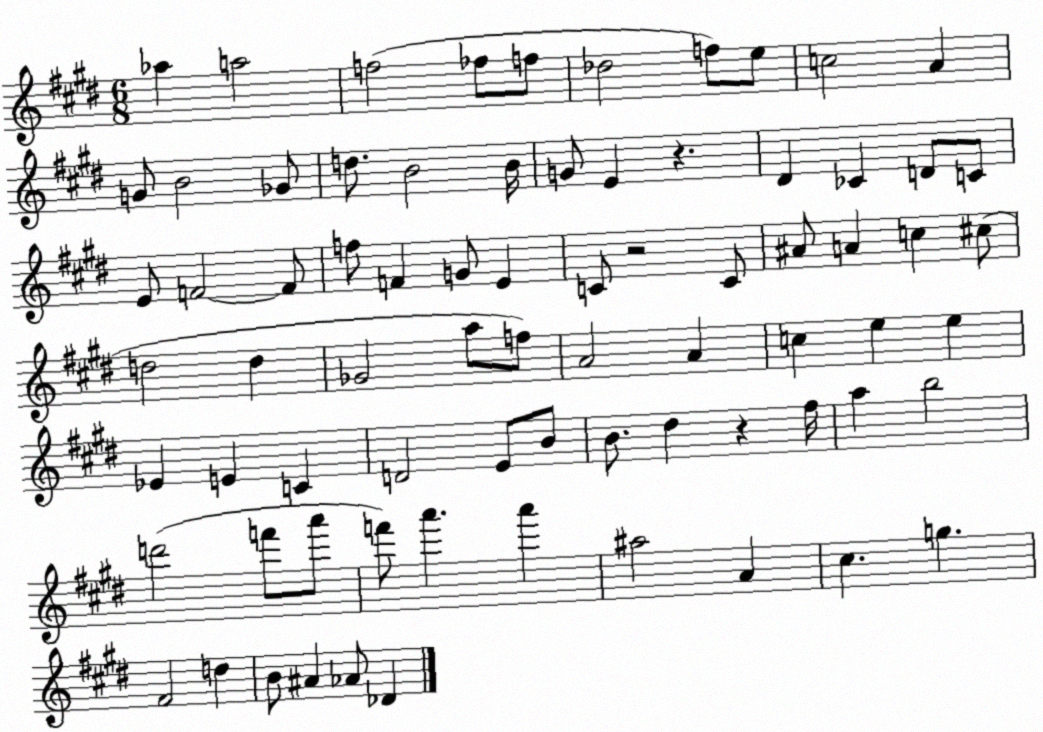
X:1
T:
M:6/8
L:1/8
K:E
_a2 =a4 | (=f4 _f =f | _d4 =f) e | =c4 A2 |
=G B4 _G | =d3/2 B4 B/2 | =G E2 z3 | D2 _C2 =D =C |
E =F4- =F | =f =F2 =G E2 | =C z4 =C | ^A =A2 =c2 (^c |
=d4 =d2 | _G4 a =f) | A4 A2 | =c2 e2 e2 |
_E2 =E2 =C2 | =D4 E B | B3/2 d2 z2 f/2 | a2 b4 |
(=d'4 =f' a' | =f') a'3 a'2 | ^a4 =A2 | c3 =g3 |
F4 =d2 | B ^A2 _A _D2 |]